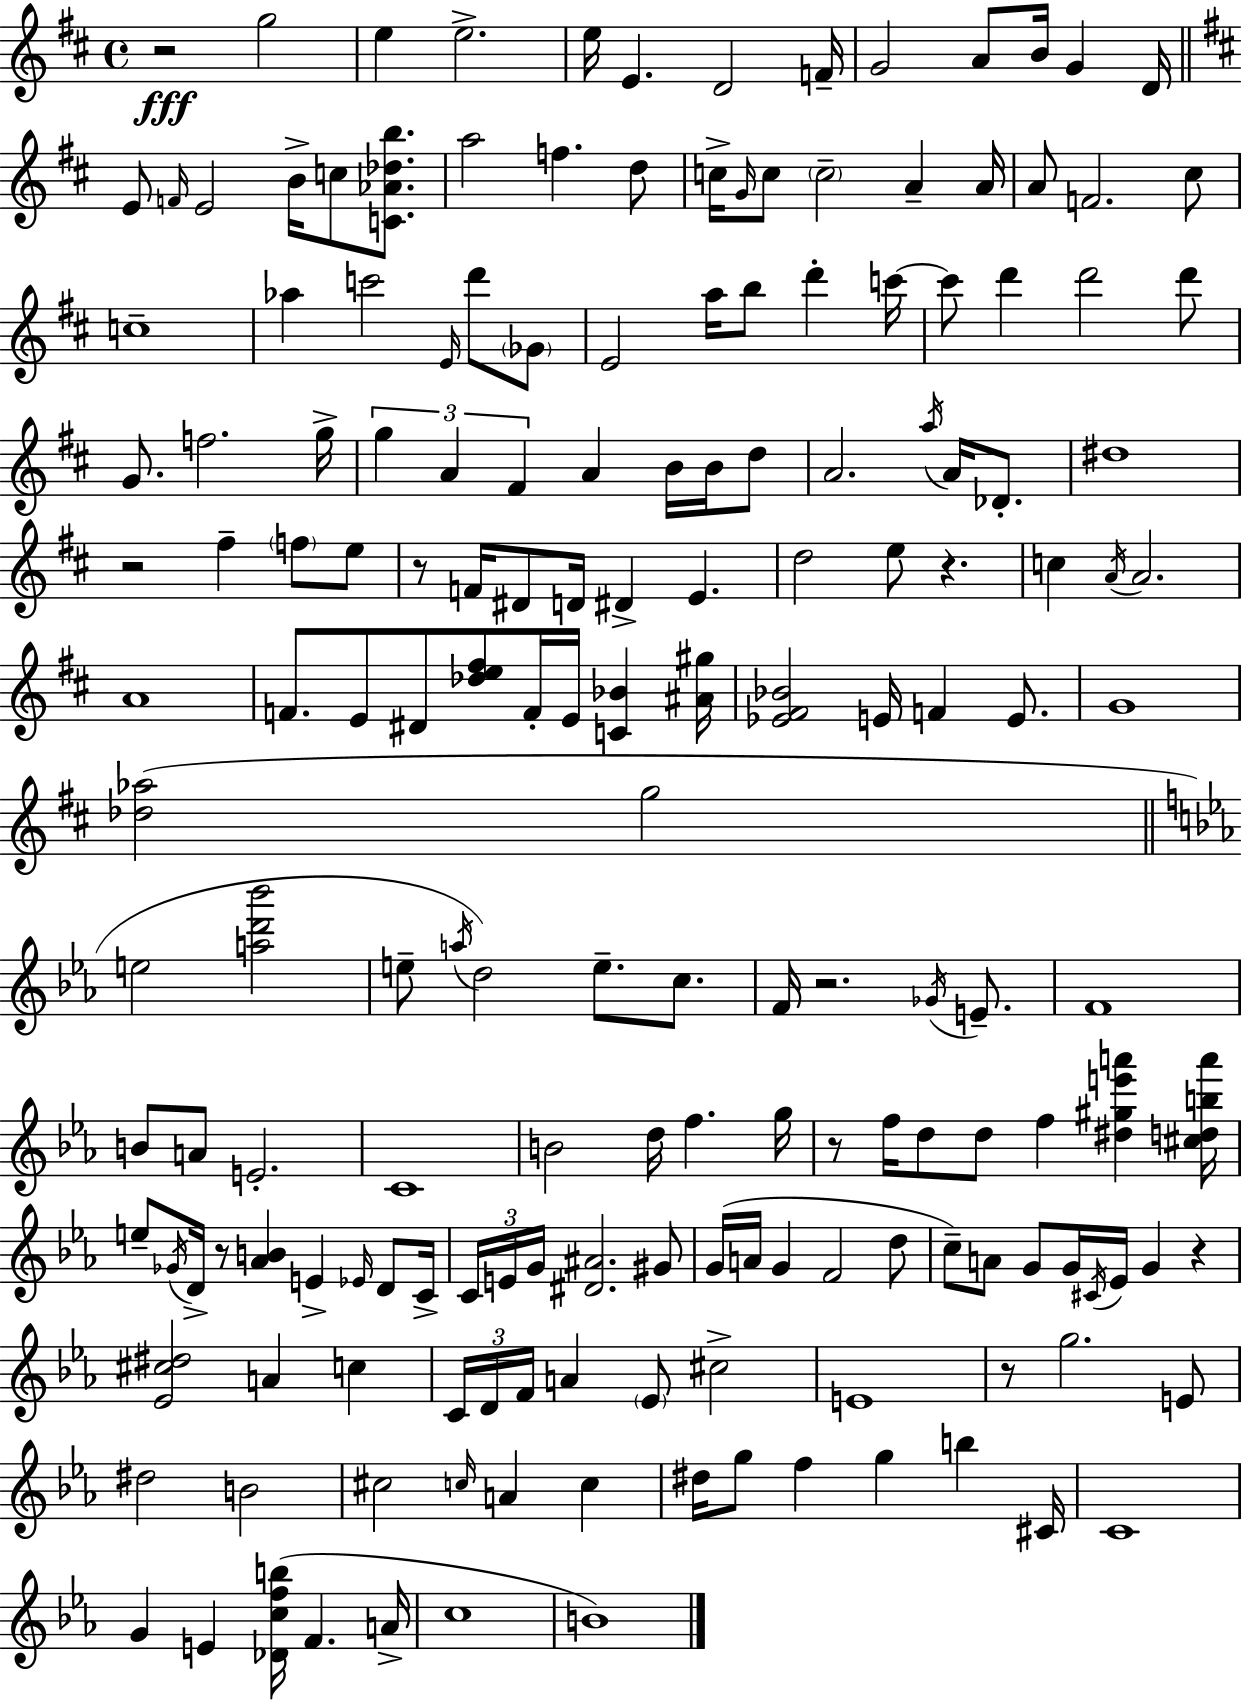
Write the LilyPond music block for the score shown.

{
  \clef treble
  \time 4/4
  \defaultTimeSignature
  \key d \major
  r2\fff g''2 | e''4 e''2.-> | e''16 e'4. d'2 f'16-- | g'2 a'8 b'16 g'4 d'16 | \break \bar "||" \break \key d \major e'8 \grace { f'16 } e'2 b'16-> c''8 <c' aes' des'' b''>8. | a''2 f''4. d''8 | c''16-> \grace { g'16 } c''8 \parenthesize c''2-- a'4-- a'16 | a'8 f'2. cis''8 | \break c''1-- | aes''4 c'''2 \grace { e'16 } d'''8 \parenthesize ges'8 | e'2 a''16 b''8 d'''4-. c'''16~ | c'''8 d'''4 d'''2 d'''8 | \break g'8. f''2. g''16-> | \tuplet 3/2 { g''4 a'4 fis'4 } a'4 b'16 b'16 d''8 | a'2. \acciaccatura { a''16 } a'16 des'8.-. | dis''1 | \break r2 fis''4-- \parenthesize f''8 e''8 | r8 f'16 dis'8 d'16 dis'4-> e'4. | d''2 e''8 r4. | c''4 \acciaccatura { a'16 } a'2. | \break a'1 | f'8. e'8 dis'8 <des'' e'' fis''>8 f'16-. e'16 <c' bes'>4 <ais' gis''>16 | <ees' fis' bes'>2 e'16 f'4 e'8. | g'1 | \break <des'' aes''>2( g''2 | \bar "||" \break \key ees \major e''2 <a'' d''' bes'''>2 | e''8-- \acciaccatura { a''16 }) d''2 e''8.-- c''8. | f'16 r2. \acciaccatura { ges'16 } e'8.-- | f'1 | \break b'8 a'8 e'2.-. | c'1 | b'2 d''16 f''4. g''16 | r8 f''16 d''8 d''8 f''4 <dis'' gis'' e''' a'''>4 <cis'' d'' b'' a'''>16 | \break e''8-- \acciaccatura { ges'16 } d'16-> r8 <aes' b'>4 e'4-> \grace { ees'16 } d'8 c'16-> | \tuplet 3/2 { c'16 e'16 g'16 } <dis' ais'>2. gis'8 | g'16( a'16 g'4 f'2 d''8 | c''8--) a'8 g'8 g'16 \acciaccatura { cis'16 } ees'16 g'4 r4 | \break <ees' cis'' dis''>2 a'4 c''4 | \tuplet 3/2 { c'16 d'16 f'16 } a'4 \parenthesize ees'8 cis''2-> | e'1 | r8 g''2. e'8 | \break dis''2 b'2 | cis''2 \grace { c''16 } a'4 c''4 | dis''16 g''8 f''4 g''4 b''4 cis'16 | c'1 | \break g'4 e'4 <des' c'' f'' b''>16( f'4. a'16-> | c''1 | b'1) | \bar "|."
}